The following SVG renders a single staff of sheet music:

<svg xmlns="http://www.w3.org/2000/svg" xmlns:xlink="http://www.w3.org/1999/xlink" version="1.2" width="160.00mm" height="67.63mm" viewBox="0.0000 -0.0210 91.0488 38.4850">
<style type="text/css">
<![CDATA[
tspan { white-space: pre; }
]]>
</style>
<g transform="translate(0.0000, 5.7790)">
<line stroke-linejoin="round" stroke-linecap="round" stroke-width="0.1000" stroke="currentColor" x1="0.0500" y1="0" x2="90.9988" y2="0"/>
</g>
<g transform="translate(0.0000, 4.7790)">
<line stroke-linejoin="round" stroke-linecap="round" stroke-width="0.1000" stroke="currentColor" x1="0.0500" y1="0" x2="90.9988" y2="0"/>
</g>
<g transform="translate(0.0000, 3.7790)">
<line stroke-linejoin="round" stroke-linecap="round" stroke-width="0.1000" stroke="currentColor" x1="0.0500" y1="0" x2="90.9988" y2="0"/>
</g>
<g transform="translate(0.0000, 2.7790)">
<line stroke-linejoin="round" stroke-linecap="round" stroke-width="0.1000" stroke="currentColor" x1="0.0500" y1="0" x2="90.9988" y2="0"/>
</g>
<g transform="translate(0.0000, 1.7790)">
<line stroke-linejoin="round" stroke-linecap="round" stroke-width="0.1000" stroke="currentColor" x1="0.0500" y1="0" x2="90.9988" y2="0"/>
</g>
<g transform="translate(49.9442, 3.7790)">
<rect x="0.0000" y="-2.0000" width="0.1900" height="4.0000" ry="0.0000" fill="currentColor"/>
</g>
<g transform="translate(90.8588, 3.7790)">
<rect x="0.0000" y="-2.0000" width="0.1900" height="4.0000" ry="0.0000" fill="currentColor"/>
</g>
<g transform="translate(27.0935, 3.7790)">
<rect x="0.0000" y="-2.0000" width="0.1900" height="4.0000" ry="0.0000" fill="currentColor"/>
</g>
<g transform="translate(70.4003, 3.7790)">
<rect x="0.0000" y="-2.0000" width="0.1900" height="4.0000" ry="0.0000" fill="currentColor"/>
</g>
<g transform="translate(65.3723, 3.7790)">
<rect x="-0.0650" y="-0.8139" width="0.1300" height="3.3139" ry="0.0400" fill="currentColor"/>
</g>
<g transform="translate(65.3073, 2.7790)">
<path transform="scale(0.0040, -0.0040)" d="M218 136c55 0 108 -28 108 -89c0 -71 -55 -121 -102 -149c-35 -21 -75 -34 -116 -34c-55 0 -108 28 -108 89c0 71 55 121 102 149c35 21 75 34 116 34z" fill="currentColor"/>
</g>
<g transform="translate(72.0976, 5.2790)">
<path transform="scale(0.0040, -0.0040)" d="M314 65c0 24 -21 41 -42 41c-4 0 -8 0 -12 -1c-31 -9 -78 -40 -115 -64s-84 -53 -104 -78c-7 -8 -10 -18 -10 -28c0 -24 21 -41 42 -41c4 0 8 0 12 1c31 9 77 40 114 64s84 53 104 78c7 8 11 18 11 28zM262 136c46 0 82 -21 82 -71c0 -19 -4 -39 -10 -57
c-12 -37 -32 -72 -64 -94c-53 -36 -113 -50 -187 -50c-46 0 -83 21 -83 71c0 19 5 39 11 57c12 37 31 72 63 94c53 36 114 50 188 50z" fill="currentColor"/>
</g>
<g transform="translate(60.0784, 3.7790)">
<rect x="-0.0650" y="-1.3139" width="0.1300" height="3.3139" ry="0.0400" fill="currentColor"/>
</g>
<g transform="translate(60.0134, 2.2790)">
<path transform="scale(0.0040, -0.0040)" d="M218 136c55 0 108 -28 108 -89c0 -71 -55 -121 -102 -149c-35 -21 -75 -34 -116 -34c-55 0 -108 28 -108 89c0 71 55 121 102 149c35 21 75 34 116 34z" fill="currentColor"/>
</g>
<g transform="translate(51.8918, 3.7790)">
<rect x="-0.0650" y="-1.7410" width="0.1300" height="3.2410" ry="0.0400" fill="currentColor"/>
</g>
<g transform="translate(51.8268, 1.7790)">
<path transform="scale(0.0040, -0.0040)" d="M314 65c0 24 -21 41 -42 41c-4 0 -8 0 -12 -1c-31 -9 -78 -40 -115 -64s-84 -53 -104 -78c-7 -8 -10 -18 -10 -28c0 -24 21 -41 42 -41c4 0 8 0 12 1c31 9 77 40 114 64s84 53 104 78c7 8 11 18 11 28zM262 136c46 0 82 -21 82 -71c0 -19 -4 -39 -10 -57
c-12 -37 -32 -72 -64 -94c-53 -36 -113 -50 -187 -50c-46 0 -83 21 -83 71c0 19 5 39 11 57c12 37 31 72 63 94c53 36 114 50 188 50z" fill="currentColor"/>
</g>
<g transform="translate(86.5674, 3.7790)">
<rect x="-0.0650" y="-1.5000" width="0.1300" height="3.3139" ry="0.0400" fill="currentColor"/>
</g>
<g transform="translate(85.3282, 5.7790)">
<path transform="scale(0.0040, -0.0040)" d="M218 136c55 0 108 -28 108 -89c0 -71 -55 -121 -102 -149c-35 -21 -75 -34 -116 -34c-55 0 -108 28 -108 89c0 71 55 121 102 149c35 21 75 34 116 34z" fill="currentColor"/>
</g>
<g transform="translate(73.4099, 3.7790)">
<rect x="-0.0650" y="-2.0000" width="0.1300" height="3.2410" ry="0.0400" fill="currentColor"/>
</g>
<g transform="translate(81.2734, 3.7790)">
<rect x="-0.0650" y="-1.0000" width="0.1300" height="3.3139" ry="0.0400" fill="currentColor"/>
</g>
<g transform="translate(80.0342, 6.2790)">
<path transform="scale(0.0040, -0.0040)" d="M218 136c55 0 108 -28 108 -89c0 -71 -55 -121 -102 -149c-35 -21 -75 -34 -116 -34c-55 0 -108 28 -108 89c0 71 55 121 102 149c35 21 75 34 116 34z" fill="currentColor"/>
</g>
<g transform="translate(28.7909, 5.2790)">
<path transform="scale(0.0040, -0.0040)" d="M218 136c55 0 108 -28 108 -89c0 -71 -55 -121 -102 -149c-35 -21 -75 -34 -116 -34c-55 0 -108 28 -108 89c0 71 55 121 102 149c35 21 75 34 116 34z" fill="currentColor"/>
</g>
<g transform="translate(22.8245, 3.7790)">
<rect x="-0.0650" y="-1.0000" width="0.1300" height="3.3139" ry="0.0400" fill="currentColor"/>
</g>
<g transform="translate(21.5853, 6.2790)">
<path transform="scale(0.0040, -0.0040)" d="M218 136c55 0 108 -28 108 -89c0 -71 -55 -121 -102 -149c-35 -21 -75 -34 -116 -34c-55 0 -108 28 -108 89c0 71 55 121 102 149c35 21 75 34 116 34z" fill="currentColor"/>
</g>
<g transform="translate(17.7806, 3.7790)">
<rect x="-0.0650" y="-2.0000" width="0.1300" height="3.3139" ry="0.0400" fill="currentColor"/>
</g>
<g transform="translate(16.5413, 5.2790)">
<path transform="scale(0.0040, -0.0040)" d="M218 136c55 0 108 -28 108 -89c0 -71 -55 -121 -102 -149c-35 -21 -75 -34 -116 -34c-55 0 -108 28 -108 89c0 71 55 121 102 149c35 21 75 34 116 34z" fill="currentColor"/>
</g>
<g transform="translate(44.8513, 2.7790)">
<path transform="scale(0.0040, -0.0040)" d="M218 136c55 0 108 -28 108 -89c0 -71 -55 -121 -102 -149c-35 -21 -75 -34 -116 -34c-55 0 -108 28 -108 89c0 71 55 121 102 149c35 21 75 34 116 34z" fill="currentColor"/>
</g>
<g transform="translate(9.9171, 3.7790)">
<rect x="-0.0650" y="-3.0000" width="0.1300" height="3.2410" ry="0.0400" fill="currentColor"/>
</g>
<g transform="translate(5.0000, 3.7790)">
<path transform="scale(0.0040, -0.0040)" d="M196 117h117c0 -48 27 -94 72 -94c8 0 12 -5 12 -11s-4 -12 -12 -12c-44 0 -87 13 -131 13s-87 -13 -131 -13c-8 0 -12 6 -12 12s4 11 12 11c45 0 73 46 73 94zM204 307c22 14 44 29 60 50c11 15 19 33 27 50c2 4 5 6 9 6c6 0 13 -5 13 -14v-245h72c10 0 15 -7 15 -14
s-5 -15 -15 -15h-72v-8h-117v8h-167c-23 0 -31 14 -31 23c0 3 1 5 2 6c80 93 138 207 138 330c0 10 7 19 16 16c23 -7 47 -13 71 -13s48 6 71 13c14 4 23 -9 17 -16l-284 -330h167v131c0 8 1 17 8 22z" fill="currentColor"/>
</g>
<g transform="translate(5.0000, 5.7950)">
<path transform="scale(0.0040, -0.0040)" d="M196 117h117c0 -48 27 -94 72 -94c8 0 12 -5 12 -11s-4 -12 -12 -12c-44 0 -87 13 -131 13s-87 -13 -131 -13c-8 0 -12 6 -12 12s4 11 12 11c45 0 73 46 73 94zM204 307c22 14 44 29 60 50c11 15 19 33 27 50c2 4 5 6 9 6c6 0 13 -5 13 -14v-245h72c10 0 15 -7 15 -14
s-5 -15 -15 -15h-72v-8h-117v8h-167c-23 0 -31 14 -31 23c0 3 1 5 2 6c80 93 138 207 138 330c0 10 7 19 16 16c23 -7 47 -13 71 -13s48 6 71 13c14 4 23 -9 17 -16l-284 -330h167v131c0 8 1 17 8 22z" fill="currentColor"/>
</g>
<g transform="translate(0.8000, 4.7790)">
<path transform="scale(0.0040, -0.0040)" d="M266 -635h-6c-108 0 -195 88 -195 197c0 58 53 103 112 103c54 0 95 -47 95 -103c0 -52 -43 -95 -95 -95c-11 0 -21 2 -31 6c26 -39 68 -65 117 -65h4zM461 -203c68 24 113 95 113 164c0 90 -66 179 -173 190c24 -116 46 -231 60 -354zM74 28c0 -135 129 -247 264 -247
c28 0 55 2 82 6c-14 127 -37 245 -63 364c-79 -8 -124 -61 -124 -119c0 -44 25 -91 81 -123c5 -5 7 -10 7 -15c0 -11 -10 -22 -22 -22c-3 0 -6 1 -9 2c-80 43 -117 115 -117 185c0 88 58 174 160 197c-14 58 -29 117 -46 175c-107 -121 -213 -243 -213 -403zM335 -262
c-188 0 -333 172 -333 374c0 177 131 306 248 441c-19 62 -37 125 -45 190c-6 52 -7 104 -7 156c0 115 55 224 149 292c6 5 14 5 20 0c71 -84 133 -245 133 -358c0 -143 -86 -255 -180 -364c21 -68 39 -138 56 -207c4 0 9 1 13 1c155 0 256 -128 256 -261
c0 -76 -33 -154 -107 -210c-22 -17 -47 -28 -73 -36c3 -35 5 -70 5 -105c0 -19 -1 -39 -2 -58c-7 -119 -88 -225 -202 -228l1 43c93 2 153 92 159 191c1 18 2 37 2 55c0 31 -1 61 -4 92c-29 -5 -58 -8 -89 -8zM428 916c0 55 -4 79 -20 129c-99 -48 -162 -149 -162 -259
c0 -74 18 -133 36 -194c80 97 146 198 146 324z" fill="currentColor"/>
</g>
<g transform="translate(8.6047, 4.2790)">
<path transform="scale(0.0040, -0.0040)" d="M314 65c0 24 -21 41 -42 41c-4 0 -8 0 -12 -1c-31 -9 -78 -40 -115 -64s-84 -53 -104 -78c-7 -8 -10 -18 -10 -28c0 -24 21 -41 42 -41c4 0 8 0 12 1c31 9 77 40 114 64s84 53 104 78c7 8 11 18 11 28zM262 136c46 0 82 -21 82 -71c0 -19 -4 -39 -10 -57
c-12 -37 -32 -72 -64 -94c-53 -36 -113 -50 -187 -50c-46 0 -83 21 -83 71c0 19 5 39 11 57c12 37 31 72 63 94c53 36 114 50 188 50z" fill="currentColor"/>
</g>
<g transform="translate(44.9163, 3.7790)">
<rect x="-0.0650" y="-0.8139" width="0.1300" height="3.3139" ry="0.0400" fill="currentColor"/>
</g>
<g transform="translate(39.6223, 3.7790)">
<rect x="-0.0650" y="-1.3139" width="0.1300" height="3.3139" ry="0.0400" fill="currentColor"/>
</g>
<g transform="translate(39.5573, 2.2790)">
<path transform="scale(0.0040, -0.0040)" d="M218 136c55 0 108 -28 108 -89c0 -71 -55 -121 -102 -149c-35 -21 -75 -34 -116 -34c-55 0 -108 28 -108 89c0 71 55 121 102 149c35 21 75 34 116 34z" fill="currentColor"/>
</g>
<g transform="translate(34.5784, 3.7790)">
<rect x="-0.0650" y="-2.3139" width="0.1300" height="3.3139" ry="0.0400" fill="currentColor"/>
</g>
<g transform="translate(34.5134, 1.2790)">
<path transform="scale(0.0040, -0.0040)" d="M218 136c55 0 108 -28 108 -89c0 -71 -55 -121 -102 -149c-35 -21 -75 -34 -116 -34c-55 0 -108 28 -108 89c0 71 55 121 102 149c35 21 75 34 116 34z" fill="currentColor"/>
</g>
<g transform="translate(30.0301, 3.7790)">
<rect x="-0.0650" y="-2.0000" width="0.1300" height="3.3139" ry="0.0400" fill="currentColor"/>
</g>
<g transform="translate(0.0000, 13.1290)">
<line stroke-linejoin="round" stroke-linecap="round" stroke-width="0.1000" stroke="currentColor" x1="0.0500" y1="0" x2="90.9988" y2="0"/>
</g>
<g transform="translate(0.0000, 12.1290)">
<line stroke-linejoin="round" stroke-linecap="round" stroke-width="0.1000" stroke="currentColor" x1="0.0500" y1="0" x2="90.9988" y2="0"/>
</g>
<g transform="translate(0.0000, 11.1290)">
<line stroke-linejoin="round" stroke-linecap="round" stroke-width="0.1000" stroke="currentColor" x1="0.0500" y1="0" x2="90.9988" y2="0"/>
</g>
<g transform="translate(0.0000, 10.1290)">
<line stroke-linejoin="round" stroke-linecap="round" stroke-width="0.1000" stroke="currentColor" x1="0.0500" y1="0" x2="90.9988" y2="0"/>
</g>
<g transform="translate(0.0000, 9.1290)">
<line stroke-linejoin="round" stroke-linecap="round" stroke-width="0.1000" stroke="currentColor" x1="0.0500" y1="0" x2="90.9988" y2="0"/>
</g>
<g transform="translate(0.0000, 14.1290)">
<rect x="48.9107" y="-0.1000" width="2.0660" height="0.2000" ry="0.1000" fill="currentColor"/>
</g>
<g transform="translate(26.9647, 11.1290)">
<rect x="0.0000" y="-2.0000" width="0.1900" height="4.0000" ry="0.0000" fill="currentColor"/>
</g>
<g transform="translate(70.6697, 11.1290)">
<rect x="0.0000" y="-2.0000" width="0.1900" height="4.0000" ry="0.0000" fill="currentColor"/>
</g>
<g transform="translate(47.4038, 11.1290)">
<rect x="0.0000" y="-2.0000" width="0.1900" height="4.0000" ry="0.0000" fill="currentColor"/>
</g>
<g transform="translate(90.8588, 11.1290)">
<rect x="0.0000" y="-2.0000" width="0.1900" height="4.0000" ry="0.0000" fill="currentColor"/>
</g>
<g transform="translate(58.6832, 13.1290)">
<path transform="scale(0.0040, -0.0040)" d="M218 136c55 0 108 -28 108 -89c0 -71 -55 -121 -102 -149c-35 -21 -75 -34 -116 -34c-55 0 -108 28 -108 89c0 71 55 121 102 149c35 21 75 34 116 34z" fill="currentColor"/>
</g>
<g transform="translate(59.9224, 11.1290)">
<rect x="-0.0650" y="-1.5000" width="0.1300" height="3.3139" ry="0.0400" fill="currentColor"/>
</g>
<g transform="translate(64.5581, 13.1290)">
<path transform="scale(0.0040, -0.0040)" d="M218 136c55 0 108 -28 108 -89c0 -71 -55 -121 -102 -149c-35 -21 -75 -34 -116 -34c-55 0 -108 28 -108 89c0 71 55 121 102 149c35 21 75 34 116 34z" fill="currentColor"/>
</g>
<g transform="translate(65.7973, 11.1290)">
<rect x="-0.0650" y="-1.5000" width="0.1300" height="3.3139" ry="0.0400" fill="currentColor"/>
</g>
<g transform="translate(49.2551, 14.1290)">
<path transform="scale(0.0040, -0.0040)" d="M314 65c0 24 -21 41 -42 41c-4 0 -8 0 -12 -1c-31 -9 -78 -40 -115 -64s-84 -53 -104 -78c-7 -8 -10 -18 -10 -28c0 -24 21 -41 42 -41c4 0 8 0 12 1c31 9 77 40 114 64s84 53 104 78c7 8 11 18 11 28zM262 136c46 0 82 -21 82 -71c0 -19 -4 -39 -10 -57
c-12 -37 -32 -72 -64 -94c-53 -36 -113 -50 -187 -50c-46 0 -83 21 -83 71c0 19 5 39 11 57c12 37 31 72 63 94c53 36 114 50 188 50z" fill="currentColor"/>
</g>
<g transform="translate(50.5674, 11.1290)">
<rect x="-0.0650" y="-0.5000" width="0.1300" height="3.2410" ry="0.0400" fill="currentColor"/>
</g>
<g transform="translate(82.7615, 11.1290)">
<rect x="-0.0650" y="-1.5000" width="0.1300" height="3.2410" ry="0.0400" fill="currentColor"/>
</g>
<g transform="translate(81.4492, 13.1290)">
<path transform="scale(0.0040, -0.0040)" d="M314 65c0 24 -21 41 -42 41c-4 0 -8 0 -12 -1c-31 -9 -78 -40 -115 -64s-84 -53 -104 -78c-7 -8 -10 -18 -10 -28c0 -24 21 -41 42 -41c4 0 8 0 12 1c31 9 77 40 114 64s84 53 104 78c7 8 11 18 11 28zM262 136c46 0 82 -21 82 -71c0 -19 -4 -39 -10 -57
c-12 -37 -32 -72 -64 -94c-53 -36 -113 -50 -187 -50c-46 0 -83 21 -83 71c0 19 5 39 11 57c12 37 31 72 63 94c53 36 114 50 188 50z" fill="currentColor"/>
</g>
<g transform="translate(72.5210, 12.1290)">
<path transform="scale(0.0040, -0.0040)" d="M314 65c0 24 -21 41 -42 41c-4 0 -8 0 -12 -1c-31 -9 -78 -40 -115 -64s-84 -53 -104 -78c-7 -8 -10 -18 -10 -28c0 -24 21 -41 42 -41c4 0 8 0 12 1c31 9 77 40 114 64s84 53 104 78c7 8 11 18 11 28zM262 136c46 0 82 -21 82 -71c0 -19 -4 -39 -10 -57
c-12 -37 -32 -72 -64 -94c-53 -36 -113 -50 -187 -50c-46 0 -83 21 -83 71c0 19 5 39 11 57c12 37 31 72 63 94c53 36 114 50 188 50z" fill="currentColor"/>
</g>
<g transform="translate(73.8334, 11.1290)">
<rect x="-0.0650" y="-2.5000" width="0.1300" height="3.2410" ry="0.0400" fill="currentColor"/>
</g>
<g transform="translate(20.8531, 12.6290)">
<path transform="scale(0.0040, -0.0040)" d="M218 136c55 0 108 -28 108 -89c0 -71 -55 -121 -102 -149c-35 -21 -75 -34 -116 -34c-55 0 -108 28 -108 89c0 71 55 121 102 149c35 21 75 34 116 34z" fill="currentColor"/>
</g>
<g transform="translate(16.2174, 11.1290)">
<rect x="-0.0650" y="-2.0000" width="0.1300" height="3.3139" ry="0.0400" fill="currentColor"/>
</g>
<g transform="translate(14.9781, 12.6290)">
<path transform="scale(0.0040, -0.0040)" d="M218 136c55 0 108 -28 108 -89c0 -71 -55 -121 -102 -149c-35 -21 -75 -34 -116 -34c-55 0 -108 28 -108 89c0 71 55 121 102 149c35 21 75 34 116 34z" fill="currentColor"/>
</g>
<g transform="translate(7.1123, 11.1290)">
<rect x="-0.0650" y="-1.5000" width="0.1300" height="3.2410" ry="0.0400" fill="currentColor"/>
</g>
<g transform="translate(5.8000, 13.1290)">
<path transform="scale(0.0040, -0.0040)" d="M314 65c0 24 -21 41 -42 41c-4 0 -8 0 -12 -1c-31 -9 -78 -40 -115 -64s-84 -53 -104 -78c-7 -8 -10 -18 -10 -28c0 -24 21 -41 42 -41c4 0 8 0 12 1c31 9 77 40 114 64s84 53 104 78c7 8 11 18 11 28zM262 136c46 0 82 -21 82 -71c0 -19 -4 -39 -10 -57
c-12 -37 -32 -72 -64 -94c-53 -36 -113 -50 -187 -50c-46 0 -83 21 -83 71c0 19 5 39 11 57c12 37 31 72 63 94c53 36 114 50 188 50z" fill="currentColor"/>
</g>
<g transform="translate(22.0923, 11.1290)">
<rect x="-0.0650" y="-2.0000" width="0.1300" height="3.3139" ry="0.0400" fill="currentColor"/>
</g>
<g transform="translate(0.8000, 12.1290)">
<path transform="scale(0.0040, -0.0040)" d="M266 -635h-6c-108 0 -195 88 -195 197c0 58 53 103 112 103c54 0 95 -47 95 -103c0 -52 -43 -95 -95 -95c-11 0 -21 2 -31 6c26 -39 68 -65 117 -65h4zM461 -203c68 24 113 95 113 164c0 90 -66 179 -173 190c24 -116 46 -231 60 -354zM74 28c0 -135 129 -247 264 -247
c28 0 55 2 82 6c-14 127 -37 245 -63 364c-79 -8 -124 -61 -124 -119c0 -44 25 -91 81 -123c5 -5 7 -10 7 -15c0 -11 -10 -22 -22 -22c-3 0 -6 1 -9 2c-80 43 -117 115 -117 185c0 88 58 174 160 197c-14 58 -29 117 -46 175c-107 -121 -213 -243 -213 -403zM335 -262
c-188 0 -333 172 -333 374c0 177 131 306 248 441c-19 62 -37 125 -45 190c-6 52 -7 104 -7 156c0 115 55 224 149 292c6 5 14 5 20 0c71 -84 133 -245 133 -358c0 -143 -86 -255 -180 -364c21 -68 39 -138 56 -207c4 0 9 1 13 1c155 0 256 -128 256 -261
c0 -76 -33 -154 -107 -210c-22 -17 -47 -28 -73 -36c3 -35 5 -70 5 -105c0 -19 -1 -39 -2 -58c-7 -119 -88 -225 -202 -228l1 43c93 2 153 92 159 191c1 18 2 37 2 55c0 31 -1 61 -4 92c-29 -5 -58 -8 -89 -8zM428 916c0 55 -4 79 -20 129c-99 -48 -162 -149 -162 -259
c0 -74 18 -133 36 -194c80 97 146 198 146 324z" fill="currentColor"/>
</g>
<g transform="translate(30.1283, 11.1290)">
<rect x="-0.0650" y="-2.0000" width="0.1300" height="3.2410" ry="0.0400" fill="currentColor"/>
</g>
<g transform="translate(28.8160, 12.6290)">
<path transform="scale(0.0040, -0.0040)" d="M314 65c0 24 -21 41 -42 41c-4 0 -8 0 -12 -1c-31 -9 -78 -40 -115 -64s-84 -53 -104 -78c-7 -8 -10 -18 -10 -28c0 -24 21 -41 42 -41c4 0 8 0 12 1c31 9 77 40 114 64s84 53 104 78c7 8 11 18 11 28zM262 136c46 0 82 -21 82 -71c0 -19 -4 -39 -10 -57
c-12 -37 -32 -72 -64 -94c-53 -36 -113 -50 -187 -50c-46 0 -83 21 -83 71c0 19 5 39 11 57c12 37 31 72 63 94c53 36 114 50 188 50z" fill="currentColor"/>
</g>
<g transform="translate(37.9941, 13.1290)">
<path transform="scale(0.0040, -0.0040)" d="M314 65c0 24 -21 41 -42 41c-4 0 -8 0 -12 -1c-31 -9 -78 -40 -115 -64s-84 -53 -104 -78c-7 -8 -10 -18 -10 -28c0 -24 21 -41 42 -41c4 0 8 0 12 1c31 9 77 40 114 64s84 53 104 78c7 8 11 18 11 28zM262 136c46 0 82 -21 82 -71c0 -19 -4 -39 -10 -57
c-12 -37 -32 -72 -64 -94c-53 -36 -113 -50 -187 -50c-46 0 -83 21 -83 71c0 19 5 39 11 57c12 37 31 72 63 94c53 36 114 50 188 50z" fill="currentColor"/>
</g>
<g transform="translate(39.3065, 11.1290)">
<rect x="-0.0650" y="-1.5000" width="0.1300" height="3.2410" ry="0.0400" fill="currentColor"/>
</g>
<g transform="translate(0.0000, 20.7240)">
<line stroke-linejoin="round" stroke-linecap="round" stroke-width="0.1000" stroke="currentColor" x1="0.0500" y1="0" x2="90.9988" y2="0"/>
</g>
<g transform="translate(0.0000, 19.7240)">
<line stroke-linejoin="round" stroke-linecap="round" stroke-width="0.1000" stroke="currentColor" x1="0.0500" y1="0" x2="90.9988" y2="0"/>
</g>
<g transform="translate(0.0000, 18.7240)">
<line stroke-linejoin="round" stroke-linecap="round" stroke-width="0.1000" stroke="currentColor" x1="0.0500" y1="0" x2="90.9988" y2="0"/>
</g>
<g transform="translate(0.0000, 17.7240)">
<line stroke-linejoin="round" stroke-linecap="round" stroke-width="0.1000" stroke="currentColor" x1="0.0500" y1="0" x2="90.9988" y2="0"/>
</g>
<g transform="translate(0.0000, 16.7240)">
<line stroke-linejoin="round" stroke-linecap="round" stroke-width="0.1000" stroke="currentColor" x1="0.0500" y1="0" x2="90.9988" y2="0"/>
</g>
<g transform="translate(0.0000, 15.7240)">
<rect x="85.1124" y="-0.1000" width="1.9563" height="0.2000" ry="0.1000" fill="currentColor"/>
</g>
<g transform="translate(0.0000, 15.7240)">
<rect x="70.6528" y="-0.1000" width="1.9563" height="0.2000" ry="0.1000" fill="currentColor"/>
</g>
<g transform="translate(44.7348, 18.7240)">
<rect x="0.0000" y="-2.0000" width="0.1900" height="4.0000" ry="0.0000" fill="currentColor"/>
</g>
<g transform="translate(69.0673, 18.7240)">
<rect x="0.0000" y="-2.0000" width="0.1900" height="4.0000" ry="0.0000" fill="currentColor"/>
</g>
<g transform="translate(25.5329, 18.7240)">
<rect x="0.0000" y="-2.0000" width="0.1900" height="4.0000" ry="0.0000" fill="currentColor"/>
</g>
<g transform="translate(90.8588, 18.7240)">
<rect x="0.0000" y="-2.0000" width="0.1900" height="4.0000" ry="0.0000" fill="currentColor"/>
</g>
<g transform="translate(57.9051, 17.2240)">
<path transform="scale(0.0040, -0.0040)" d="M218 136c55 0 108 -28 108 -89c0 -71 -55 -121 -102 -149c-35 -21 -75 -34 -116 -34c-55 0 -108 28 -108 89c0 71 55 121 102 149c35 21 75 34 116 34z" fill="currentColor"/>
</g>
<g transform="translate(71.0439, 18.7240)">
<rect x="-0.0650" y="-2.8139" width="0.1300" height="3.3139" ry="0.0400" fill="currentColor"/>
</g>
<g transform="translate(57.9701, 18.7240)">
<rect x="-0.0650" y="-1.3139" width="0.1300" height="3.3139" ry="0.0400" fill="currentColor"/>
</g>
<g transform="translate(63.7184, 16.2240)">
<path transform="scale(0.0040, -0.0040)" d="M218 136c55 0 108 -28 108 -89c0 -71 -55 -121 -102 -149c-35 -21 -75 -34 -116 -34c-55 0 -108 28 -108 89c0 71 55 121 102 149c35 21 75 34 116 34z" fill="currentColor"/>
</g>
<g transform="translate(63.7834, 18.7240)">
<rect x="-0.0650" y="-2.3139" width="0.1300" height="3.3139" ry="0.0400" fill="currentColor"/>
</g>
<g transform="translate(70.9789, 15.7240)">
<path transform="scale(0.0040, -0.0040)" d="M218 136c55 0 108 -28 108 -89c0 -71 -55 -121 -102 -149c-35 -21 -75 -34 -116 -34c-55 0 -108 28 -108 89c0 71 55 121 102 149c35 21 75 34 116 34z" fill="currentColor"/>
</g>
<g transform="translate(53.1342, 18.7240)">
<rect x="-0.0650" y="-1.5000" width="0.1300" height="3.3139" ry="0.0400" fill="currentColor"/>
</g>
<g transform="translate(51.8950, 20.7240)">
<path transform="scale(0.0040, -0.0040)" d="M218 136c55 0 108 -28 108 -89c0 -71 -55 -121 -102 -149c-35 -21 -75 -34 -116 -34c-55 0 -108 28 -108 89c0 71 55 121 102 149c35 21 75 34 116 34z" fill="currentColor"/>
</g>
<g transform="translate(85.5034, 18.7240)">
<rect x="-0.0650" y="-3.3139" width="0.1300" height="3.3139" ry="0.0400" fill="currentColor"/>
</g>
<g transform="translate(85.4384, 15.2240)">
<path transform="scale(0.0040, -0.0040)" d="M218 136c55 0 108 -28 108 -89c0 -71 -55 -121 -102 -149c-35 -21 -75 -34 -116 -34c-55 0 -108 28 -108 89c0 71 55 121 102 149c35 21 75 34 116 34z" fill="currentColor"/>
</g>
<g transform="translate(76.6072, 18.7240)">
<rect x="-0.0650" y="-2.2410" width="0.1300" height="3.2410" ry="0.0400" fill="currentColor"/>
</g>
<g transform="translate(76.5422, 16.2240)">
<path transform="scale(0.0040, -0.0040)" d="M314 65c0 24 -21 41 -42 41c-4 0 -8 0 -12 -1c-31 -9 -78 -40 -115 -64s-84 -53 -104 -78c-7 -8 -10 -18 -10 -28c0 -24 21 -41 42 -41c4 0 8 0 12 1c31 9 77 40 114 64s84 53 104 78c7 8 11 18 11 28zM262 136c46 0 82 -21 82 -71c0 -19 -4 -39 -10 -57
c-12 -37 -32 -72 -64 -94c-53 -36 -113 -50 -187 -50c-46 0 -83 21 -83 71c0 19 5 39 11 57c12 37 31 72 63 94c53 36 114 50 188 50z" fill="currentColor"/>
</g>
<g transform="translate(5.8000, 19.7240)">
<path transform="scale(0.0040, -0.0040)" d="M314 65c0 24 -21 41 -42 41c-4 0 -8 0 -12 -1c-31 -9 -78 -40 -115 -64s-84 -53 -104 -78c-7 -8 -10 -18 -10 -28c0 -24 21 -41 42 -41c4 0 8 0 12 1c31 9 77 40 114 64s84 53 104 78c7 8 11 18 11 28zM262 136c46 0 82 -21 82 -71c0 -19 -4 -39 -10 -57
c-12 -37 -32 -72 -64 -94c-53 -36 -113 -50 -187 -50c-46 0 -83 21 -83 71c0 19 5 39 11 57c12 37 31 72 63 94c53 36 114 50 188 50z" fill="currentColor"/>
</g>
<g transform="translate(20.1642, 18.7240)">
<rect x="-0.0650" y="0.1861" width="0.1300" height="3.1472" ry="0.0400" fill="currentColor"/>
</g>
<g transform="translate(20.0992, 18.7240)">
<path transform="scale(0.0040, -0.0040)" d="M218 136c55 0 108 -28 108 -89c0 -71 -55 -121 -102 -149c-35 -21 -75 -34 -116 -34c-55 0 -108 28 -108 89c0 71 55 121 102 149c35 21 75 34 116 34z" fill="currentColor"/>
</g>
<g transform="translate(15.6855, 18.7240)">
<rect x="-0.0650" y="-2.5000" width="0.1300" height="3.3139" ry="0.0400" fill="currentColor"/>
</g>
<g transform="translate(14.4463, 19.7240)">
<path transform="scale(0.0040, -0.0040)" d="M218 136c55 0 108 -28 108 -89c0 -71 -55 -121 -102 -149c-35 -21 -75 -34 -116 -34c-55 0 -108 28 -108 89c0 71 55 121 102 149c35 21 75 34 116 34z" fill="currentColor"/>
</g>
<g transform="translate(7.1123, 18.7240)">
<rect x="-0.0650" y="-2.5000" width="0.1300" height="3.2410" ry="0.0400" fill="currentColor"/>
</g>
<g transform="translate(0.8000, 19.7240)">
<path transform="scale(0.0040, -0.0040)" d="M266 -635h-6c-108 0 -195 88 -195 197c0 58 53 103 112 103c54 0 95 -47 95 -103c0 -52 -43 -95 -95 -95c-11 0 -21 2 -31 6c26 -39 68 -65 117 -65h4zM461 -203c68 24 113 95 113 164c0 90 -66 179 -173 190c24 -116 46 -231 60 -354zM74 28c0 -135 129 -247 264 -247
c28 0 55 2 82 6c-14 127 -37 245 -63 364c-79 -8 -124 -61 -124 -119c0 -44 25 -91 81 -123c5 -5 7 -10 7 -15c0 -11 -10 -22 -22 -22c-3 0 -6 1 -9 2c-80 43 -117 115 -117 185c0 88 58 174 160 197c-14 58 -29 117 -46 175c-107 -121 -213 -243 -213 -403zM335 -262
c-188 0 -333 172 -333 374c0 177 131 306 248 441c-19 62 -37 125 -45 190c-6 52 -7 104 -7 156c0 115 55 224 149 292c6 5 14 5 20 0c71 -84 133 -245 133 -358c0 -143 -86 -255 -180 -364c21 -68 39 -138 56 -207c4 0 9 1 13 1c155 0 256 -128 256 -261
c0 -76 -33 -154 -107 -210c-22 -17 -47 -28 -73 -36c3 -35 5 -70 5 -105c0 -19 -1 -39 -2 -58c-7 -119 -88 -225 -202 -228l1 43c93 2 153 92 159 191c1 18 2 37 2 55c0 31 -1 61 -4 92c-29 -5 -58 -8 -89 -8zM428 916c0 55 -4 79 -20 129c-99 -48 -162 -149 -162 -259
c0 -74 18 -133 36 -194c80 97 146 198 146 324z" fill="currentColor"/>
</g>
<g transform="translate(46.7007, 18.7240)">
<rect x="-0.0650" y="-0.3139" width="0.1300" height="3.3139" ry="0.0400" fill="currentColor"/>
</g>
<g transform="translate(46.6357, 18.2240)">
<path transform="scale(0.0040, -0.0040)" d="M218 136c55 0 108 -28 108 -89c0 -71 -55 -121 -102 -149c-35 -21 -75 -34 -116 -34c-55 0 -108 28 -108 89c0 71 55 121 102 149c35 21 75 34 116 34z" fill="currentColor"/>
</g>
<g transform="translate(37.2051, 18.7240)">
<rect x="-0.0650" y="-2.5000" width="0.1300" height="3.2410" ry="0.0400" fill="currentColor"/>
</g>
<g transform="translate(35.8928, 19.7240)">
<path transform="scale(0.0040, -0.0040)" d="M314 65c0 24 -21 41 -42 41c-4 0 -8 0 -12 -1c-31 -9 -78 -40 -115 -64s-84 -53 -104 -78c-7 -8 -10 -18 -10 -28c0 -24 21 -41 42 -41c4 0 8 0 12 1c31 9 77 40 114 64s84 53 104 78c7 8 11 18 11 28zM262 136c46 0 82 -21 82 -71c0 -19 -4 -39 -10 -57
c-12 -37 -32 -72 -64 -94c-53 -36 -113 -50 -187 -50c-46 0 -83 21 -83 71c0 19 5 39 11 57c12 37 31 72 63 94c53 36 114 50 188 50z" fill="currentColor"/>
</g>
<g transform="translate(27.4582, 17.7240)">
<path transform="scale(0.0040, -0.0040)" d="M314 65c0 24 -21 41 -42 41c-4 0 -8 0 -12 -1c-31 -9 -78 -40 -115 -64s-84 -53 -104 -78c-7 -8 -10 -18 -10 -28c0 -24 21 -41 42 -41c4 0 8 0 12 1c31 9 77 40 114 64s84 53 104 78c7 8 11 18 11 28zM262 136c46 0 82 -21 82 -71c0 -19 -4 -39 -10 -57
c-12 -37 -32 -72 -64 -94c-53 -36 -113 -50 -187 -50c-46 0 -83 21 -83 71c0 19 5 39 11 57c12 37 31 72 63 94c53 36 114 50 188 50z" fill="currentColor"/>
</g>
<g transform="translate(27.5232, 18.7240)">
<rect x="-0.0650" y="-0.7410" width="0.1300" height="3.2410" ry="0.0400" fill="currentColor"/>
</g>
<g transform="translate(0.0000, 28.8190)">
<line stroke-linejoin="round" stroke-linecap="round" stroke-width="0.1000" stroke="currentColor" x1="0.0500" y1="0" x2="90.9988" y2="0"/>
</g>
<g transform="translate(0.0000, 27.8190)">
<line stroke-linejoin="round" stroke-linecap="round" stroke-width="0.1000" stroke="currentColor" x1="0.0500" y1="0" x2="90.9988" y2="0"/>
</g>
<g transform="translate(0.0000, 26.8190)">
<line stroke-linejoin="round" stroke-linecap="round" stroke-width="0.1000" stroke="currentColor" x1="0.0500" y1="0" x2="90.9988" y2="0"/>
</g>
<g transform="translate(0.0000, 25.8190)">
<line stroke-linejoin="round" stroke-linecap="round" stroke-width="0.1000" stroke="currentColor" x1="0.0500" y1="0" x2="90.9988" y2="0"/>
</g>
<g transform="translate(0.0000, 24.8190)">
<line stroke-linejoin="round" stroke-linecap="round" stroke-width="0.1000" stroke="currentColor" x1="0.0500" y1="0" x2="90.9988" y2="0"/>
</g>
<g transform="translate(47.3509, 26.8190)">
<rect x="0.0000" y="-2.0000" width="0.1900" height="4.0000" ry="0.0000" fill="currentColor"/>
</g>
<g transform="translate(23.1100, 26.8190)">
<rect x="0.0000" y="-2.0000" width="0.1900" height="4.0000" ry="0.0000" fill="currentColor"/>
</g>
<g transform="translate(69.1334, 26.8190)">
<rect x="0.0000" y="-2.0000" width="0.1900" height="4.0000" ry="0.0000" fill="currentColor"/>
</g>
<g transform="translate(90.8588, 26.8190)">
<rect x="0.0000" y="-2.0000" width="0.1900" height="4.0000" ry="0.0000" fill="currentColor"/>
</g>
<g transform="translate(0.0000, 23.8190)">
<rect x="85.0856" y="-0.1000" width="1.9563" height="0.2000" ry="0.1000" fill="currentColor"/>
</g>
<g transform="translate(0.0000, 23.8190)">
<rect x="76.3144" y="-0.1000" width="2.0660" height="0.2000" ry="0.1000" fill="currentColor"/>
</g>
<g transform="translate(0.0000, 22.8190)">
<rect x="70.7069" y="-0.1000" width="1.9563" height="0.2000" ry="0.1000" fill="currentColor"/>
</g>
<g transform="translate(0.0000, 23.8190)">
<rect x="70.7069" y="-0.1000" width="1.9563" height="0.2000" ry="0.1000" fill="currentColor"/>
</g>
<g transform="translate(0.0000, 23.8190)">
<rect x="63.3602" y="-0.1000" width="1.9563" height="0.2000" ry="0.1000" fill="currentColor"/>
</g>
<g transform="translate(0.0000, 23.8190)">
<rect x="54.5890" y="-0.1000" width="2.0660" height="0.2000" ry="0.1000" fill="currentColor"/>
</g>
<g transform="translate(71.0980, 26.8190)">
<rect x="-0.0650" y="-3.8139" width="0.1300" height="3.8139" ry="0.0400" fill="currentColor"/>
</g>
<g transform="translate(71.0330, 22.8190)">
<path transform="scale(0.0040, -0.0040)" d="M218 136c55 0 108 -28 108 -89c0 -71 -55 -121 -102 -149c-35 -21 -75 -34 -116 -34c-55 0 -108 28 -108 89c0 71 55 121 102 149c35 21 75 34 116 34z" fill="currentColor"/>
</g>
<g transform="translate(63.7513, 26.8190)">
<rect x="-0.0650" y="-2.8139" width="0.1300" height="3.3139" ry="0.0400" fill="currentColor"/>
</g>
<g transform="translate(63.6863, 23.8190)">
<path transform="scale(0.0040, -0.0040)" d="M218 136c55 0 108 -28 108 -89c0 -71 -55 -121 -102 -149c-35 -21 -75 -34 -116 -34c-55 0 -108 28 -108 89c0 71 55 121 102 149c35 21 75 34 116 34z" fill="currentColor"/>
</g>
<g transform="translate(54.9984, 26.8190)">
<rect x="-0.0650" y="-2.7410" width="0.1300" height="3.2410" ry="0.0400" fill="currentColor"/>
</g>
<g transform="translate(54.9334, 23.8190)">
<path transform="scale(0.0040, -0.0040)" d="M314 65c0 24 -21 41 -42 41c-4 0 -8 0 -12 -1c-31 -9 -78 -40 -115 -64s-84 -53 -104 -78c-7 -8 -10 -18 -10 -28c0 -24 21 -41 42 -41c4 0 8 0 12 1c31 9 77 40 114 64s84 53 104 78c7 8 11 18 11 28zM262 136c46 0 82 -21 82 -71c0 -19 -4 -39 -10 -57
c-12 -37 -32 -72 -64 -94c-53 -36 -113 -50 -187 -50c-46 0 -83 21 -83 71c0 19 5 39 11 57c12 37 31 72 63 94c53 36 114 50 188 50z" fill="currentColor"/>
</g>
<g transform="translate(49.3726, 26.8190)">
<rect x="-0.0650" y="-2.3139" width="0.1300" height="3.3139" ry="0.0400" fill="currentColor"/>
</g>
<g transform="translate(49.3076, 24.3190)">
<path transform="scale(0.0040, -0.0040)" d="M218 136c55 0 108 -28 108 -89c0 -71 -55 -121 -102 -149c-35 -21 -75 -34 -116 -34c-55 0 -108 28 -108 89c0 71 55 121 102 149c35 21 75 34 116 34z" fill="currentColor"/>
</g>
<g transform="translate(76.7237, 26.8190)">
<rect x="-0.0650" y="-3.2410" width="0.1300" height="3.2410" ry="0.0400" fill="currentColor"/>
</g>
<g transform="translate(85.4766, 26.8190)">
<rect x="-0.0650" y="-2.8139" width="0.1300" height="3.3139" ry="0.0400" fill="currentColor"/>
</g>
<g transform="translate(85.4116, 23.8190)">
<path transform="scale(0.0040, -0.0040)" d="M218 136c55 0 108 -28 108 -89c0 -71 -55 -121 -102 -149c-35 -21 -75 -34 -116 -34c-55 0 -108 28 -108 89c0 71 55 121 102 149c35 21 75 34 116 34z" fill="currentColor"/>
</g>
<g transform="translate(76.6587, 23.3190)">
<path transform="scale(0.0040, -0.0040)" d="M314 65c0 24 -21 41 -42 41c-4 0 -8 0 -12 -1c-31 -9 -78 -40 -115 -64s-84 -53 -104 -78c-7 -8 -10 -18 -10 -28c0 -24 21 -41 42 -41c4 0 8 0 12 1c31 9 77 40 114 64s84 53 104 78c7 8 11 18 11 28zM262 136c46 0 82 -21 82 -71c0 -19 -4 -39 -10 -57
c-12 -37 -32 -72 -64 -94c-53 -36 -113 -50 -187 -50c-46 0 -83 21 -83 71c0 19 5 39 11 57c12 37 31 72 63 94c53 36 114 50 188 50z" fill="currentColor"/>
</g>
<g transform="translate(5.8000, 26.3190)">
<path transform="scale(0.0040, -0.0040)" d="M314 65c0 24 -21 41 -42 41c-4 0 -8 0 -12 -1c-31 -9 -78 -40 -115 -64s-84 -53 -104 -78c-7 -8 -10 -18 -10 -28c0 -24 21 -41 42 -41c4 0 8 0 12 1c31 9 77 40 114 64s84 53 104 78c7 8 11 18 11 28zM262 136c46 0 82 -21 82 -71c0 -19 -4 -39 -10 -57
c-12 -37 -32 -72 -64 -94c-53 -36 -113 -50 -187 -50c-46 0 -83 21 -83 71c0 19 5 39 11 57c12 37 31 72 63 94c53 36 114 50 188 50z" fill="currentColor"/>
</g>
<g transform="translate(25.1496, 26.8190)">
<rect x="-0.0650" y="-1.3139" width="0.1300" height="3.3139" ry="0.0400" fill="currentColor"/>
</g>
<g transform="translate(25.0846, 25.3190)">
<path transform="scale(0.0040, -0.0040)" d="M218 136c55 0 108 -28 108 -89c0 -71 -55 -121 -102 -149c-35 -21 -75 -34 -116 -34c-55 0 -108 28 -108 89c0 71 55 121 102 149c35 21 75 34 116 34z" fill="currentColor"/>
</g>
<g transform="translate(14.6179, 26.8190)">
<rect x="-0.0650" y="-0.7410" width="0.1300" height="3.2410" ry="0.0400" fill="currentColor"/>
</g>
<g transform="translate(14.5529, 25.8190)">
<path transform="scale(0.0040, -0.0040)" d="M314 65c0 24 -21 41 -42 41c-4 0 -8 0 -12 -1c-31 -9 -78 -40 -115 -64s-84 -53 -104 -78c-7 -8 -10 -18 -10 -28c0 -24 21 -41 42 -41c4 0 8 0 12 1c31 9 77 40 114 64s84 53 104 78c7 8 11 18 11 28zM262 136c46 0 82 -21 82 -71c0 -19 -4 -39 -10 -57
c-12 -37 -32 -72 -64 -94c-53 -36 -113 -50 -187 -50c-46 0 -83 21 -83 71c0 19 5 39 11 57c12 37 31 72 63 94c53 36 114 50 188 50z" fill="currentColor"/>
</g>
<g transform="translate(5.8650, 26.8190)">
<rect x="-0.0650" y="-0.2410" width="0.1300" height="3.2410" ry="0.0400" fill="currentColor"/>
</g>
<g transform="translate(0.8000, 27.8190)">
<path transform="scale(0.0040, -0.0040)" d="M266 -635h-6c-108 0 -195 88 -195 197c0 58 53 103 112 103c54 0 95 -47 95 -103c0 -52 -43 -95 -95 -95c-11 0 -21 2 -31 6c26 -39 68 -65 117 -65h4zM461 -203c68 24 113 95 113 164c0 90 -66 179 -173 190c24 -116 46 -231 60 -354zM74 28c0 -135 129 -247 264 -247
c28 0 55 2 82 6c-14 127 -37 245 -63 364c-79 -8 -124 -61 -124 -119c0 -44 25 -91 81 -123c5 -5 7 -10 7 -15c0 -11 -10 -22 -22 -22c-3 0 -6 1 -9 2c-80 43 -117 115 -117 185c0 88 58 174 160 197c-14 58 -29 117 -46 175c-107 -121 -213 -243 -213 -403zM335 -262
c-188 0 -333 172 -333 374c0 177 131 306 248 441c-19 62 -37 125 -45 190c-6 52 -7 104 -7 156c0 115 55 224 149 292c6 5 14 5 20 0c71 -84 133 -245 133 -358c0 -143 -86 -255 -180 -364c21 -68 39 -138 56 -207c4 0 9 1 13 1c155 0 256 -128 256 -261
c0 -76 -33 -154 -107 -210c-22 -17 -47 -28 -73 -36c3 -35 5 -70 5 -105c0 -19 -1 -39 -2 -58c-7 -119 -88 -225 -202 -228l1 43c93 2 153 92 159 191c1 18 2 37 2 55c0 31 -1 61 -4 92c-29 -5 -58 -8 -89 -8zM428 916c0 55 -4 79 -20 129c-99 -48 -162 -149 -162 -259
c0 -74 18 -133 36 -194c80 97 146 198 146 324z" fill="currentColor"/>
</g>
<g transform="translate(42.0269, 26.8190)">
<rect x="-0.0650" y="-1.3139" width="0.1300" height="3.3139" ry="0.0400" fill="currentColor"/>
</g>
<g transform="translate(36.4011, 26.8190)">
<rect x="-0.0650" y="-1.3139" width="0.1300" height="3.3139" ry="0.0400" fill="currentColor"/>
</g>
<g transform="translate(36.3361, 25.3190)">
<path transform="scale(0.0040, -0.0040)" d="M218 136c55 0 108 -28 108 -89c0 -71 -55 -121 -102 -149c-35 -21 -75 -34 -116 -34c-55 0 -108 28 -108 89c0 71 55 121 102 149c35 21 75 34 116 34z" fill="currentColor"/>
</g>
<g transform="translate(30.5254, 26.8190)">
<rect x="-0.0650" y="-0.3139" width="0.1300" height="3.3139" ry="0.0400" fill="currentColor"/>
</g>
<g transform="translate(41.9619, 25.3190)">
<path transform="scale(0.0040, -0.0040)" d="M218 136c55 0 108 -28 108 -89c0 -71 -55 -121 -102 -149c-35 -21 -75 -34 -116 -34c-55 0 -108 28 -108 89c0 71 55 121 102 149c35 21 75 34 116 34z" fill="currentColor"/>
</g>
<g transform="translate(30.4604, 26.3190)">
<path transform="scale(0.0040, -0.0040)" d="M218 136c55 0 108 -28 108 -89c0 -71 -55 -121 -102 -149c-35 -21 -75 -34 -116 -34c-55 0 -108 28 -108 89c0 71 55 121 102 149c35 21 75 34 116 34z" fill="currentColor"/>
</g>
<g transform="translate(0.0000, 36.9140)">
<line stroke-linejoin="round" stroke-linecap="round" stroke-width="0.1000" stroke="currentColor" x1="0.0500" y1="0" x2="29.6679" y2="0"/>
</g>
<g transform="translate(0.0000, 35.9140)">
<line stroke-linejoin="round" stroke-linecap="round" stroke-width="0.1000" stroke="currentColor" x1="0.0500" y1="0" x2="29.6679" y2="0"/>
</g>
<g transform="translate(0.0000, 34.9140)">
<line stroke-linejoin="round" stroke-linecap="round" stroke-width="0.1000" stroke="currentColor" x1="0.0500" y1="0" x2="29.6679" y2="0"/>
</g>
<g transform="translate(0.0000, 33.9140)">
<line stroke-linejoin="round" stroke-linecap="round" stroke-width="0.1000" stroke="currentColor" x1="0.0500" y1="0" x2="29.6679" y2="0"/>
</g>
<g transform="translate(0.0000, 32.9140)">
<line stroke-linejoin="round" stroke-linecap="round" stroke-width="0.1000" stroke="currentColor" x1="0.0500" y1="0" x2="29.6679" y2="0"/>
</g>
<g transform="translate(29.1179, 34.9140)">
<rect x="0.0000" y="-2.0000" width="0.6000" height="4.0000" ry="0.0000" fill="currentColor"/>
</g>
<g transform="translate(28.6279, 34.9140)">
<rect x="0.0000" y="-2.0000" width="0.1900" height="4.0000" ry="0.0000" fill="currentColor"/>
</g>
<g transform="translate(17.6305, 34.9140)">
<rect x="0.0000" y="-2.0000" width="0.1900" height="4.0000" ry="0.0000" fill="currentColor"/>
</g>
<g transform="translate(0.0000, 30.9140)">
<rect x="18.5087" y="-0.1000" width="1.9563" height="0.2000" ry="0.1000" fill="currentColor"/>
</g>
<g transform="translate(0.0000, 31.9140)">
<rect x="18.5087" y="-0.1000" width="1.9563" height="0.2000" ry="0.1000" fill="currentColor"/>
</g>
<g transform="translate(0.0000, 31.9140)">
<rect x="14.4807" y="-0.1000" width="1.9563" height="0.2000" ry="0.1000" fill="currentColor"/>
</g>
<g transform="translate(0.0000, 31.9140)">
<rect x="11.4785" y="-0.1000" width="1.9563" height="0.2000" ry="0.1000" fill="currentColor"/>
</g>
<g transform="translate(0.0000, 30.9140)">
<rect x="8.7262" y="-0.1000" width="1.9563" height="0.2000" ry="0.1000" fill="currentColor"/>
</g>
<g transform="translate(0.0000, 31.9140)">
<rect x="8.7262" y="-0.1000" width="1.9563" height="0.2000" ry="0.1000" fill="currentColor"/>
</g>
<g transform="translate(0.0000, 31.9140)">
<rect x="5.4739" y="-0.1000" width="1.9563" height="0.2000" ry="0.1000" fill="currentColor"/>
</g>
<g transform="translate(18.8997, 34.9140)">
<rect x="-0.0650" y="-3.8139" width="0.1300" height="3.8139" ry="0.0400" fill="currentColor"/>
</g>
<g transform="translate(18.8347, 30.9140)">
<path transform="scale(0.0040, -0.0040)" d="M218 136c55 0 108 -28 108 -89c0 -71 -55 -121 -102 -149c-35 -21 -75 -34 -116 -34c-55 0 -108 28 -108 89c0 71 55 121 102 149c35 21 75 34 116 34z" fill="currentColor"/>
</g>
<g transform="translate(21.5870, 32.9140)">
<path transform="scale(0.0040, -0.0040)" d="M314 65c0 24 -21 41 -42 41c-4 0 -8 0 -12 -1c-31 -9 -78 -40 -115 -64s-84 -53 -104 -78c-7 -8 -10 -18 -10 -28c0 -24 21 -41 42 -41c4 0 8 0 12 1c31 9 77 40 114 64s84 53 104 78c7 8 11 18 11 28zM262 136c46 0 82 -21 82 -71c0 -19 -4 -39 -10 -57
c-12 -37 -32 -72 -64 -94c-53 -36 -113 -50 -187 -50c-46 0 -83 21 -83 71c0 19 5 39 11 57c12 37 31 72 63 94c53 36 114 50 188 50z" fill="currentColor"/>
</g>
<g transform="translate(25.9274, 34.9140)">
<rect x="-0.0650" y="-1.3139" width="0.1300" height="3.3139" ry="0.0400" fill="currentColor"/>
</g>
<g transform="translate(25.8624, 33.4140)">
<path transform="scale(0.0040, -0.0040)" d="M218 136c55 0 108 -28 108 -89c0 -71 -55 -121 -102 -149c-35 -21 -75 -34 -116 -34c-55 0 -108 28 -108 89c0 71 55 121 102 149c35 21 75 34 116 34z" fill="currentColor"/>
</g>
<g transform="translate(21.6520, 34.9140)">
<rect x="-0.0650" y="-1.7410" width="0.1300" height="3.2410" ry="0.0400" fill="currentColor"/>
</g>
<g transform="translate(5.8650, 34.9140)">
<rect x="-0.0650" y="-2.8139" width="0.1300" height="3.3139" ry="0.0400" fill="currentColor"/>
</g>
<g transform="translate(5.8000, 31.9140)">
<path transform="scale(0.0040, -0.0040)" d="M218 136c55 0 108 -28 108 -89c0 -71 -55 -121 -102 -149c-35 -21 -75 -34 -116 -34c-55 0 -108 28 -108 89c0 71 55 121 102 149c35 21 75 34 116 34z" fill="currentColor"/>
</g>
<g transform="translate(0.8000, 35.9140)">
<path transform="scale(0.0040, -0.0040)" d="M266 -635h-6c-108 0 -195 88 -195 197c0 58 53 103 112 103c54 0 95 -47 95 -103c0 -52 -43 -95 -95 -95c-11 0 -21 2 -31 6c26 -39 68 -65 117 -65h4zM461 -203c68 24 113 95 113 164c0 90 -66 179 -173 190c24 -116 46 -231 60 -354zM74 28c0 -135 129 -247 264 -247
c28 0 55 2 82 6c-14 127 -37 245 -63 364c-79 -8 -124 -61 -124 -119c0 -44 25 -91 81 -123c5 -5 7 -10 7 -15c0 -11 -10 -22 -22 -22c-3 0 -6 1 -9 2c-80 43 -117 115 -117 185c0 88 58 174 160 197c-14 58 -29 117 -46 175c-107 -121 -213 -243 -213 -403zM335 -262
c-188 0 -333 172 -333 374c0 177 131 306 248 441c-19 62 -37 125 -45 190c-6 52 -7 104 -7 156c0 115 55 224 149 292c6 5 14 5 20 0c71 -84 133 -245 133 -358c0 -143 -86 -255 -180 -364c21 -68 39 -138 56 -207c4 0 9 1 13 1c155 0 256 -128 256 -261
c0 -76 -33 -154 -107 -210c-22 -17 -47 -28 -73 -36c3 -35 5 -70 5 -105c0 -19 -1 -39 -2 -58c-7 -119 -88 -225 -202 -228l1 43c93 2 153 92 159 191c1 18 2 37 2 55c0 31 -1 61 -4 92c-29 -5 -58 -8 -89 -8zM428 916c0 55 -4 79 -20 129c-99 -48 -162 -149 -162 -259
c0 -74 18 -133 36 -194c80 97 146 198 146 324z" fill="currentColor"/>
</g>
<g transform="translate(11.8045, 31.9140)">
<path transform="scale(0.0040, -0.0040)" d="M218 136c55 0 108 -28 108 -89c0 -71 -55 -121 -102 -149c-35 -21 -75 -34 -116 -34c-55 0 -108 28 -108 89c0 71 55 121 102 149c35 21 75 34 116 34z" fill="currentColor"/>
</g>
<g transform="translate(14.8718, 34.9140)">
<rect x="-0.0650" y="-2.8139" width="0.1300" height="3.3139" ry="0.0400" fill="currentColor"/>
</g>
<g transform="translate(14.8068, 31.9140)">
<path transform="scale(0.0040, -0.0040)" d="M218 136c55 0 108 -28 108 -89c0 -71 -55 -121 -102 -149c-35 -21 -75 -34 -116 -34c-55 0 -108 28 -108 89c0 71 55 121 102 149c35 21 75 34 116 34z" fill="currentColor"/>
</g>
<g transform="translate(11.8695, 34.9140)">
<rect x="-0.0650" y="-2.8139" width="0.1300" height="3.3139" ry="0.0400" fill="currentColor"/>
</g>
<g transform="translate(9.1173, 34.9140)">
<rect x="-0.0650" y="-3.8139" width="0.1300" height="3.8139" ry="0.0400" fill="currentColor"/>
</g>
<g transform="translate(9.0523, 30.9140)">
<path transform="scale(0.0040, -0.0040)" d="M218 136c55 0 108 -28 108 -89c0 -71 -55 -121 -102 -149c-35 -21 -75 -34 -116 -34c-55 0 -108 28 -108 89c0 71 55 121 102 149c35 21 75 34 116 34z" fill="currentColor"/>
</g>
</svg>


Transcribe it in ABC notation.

X:1
T:
M:4/4
L:1/8
K:C
A4 F2 D2 | F2 g2 e2 d2 | f4 e2 d2 | F4 D2 E2 |
E4 F2 F2 | F4 E4 | C4 E2 E2 | G4 E4 |
G4 G2 B2 | d4 G4 | c2 E2 e2 g2 | a2 g4 b2 |
c4 d4 | e2 c2 e2 e2 | g2 a4 a2 | c'2 b4 a2 |
a2 c'2 a2 a2 | c'2 f4 e2 |]